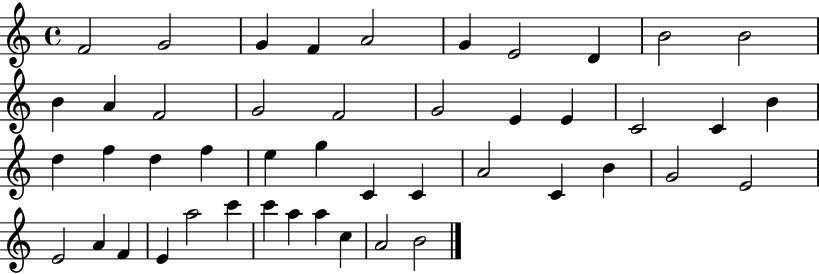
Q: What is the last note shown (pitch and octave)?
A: B4